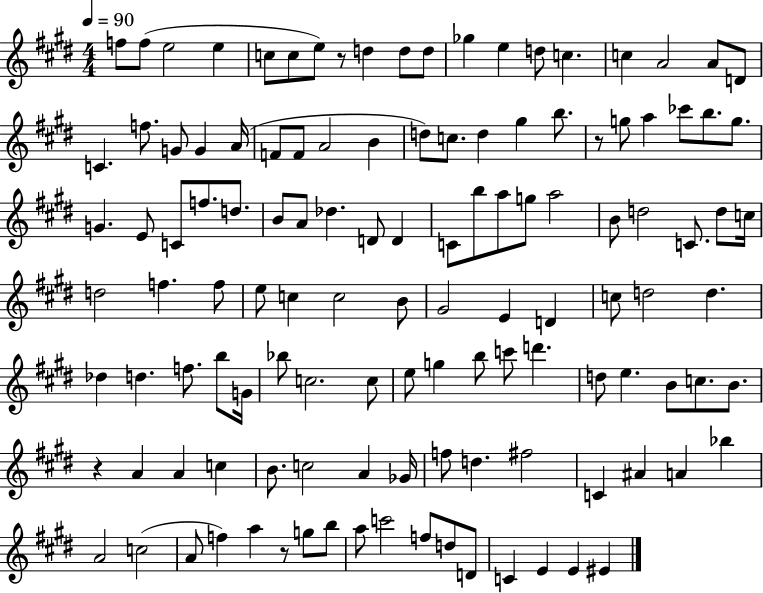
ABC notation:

X:1
T:
M:4/4
L:1/8
Q:1/4=90
K:E
=f (=f e4 e2 | =c =c e) z =d2 =d =d | _g2 e2 =d =c3 | =c2 A4 A =D |
=C3 =f3/2 =G =G2 (A/2 | =F =F A4 B2 | =d) =c3/2 =d2 g2 b3/2 | z =g a2 _c' b3/2 =g3/2 |
=G3 E =C =f3/2 =d3/2 | B A _d3 =D =D2 | =C b a =g a4 | B =d4 =C3/2 =d =c/2 |
=d4 =f3 =f | e =c2 =c4 B | G4 E2 =D2 | =c =d4 =d3 |
_d2 =d3 =f3/2 b =G/2 | _b =c6 =c | e =g2 b =c' =d'3 | =d e3 B =c3/2 B3/2 |
z2 A2 A2 =c2 | B3/2 =c4 A2 _G/2 | =f =d3 ^f4 | =C2 ^A2 =A2 _b2 |
A4 (=c4 | A =f2) a2 z =g b | a =c'4 =f =d =D | =C2 E2 E2 ^E2 |]